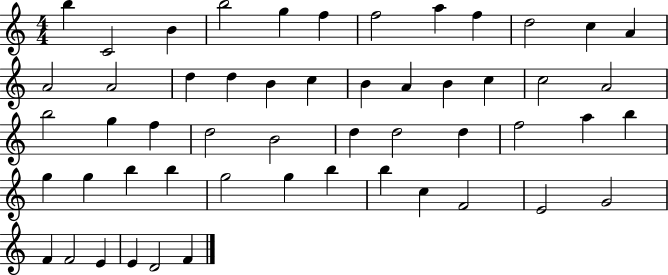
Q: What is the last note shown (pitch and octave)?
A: F4